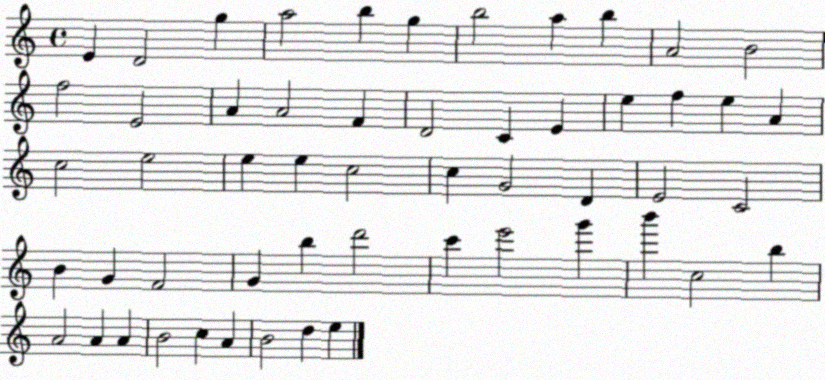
X:1
T:
M:C
L:1/8
K:C
E2 D4 g2 | a4 b2 g2 | b4 a2 b2 | A4 B4 |
f4 E4 | A2 A4 F2 | D4 C2 E2 | e2 f2 e2 A2 |
c4 e4 | e2 e2 c4 | c2 G4 D2 | E4 C4 |
B2 G2 F4 | G2 b2 d'4 | c'2 e'4 g'2 | b'2 c4 b2 |
A4 A2 A2 | B4 c2 A2 | B4 d2 e2 |]